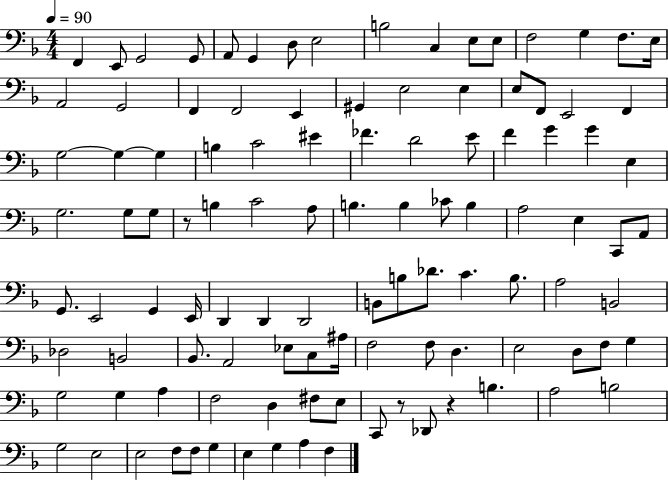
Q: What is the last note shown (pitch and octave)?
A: F3